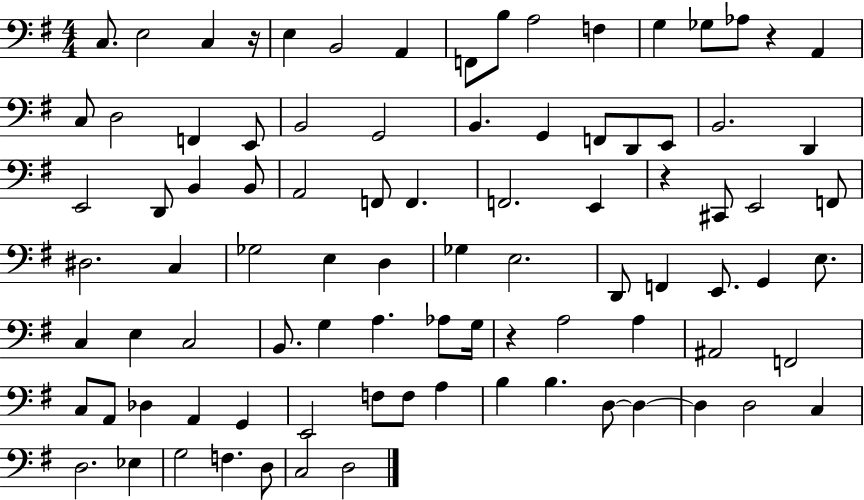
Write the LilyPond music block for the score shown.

{
  \clef bass
  \numericTimeSignature
  \time 4/4
  \key g \major
  c8. e2 c4 r16 | e4 b,2 a,4 | f,8 b8 a2 f4 | g4 ges8 aes8 r4 a,4 | \break c8 d2 f,4 e,8 | b,2 g,2 | b,4. g,4 f,8 d,8 e,8 | b,2. d,4 | \break e,2 d,8 b,4 b,8 | a,2 f,8 f,4. | f,2. e,4 | r4 cis,8 e,2 f,8 | \break dis2. c4 | ges2 e4 d4 | ges4 e2. | d,8 f,4 e,8. g,4 e8. | \break c4 e4 c2 | b,8. g4 a4. aes8 g16 | r4 a2 a4 | ais,2 f,2 | \break c8 a,8 des4 a,4 g,4 | e,2 f8 f8 a4 | b4 b4. d8~ d4~ | d4 d2 c4 | \break d2. ees4 | g2 f4. d8 | c2 d2 | \bar "|."
}